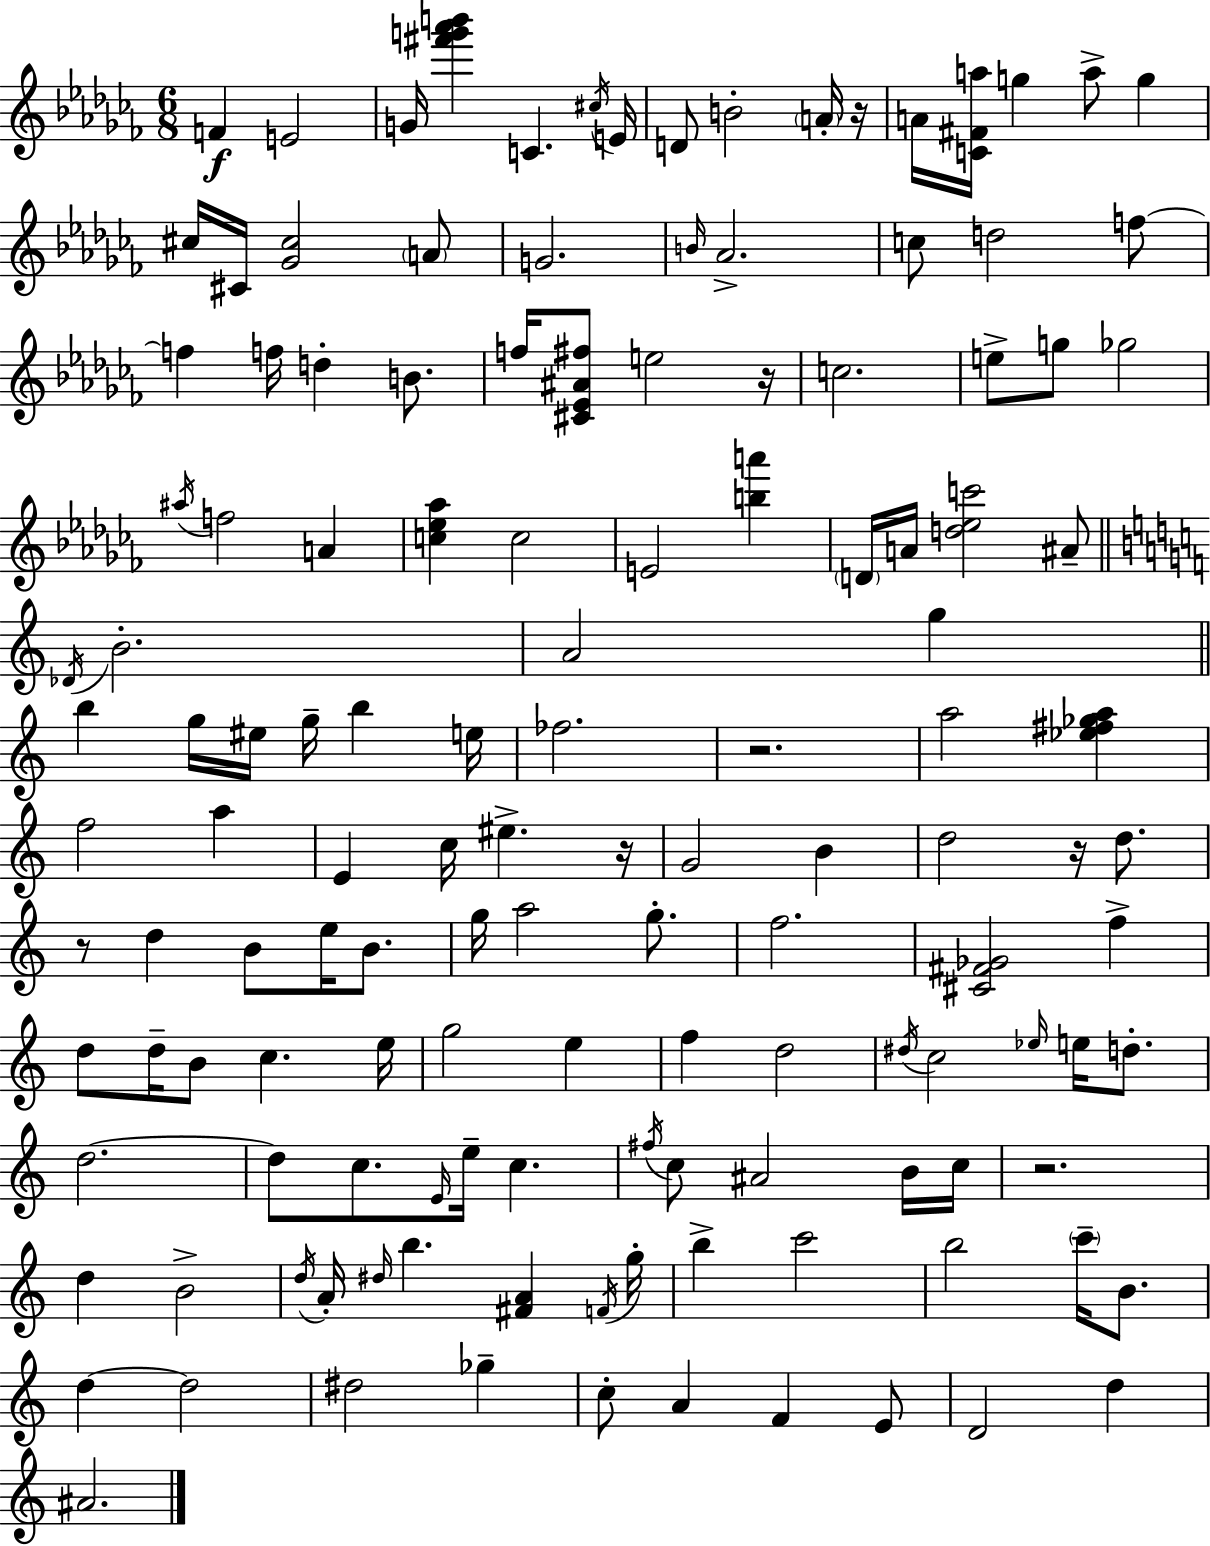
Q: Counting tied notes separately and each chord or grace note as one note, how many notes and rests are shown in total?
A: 136